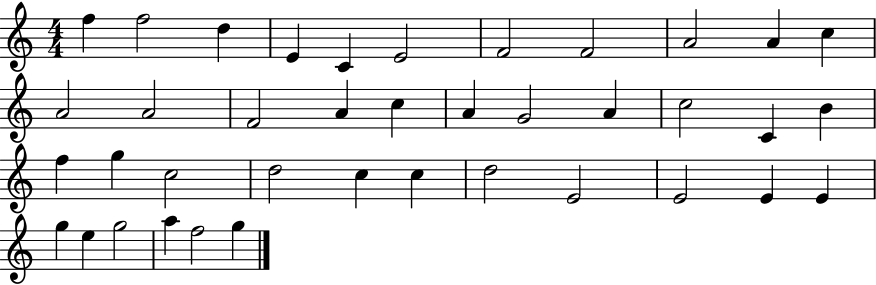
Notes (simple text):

F5/q F5/h D5/q E4/q C4/q E4/h F4/h F4/h A4/h A4/q C5/q A4/h A4/h F4/h A4/q C5/q A4/q G4/h A4/q C5/h C4/q B4/q F5/q G5/q C5/h D5/h C5/q C5/q D5/h E4/h E4/h E4/q E4/q G5/q E5/q G5/h A5/q F5/h G5/q